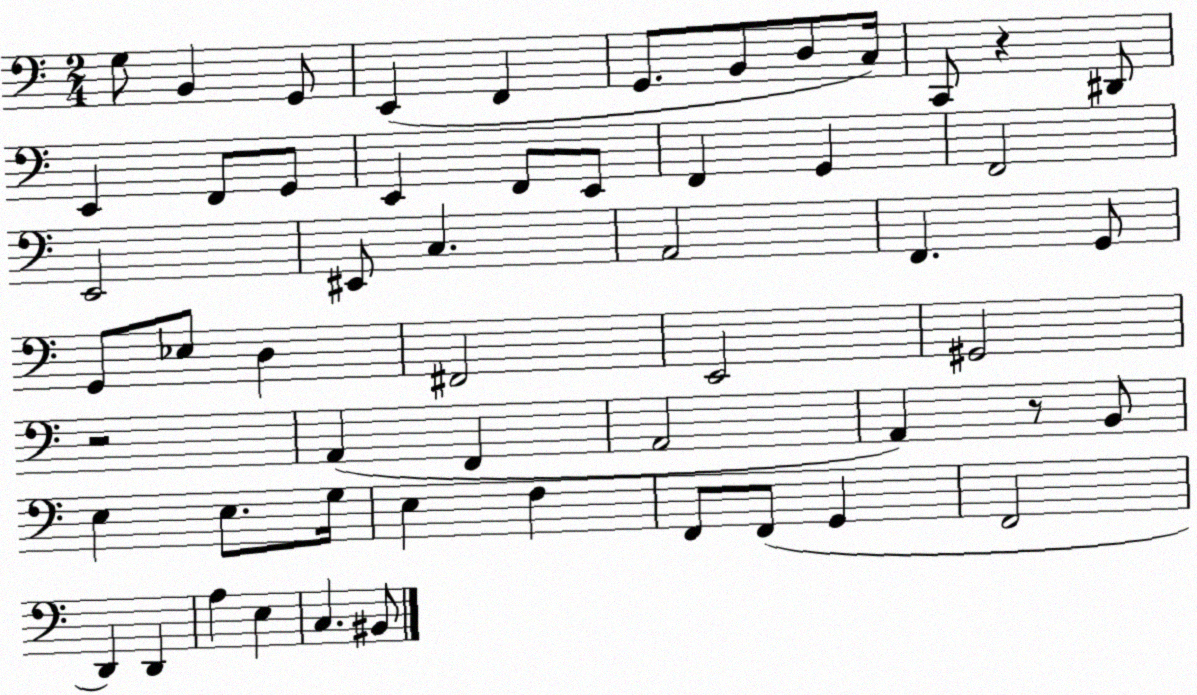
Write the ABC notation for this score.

X:1
T:
M:2/4
L:1/8
K:C clef=bass
G, B,,2 G,, | (E,,2 F,,2 | G,,3/2 B,, D, C,/2) | C,, z2 ^D,, |
E,,2 F,, G,, | E,,2 F,, E,, | F,,2 G,,2 | F,,4 |
E,,4 | ^E,, C,3 | A,,4 | F,,3 G,, |
G,, _E, D,2 | ^F,,4 | E,,4 | ^G,,4 |
z4 | (A,,2 F,,2 | A,,4 | A,,2) z B,, |
E,2 E,3/2 G,/2 | E,2 F,2 | F,, (F,, G,,2 | F,,4 |
D,,2) D,,2 | A,2 E,2 | C,3 ^B,, |]